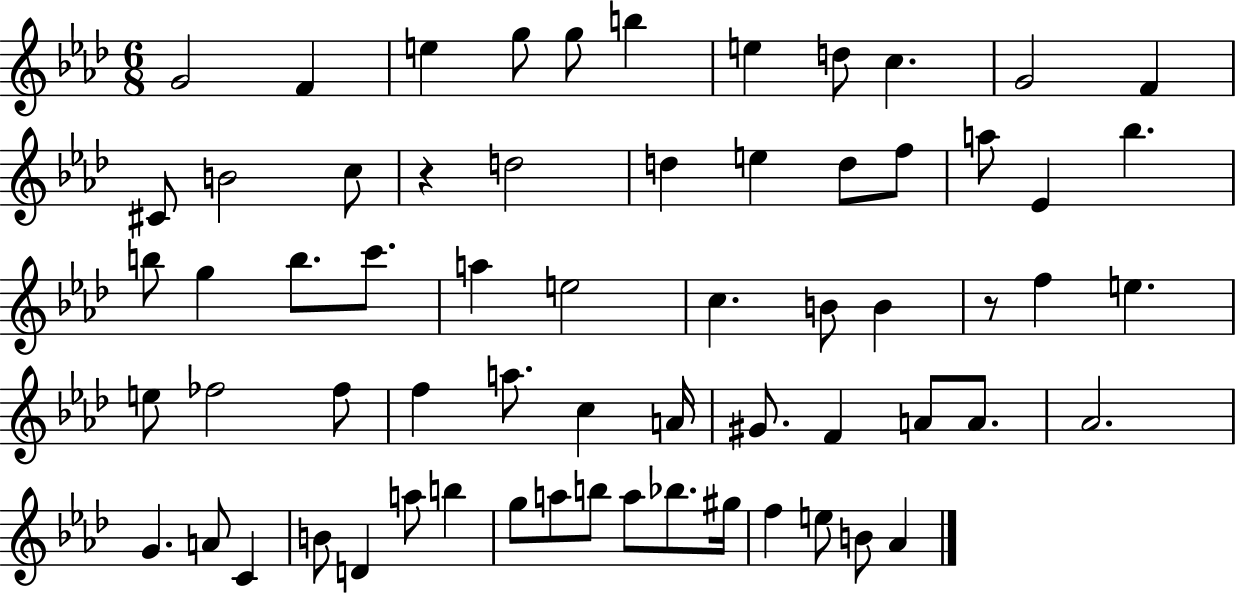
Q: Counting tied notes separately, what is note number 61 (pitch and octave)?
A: B4